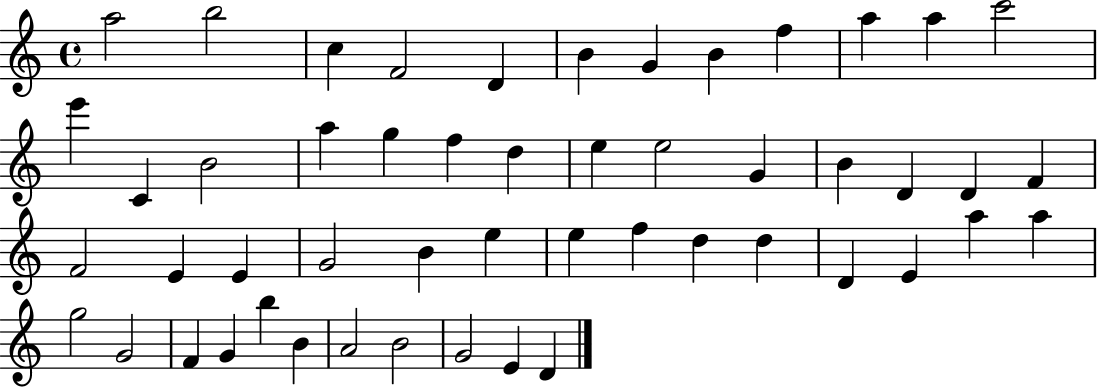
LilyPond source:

{
  \clef treble
  \time 4/4
  \defaultTimeSignature
  \key c \major
  a''2 b''2 | c''4 f'2 d'4 | b'4 g'4 b'4 f''4 | a''4 a''4 c'''2 | \break e'''4 c'4 b'2 | a''4 g''4 f''4 d''4 | e''4 e''2 g'4 | b'4 d'4 d'4 f'4 | \break f'2 e'4 e'4 | g'2 b'4 e''4 | e''4 f''4 d''4 d''4 | d'4 e'4 a''4 a''4 | \break g''2 g'2 | f'4 g'4 b''4 b'4 | a'2 b'2 | g'2 e'4 d'4 | \break \bar "|."
}